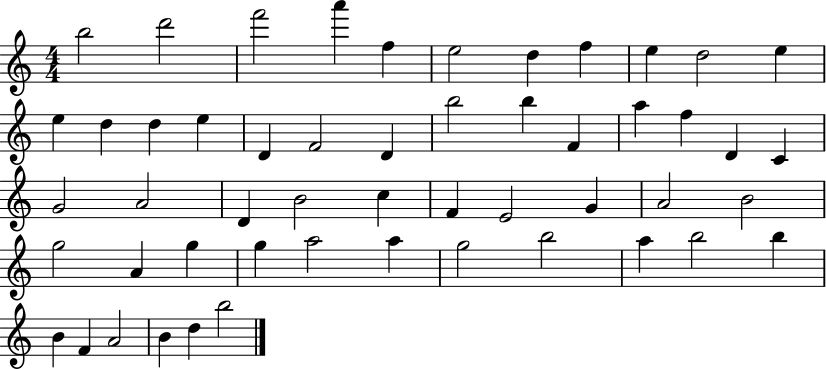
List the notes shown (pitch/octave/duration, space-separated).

B5/h D6/h F6/h A6/q F5/q E5/h D5/q F5/q E5/q D5/h E5/q E5/q D5/q D5/q E5/q D4/q F4/h D4/q B5/h B5/q F4/q A5/q F5/q D4/q C4/q G4/h A4/h D4/q B4/h C5/q F4/q E4/h G4/q A4/h B4/h G5/h A4/q G5/q G5/q A5/h A5/q G5/h B5/h A5/q B5/h B5/q B4/q F4/q A4/h B4/q D5/q B5/h